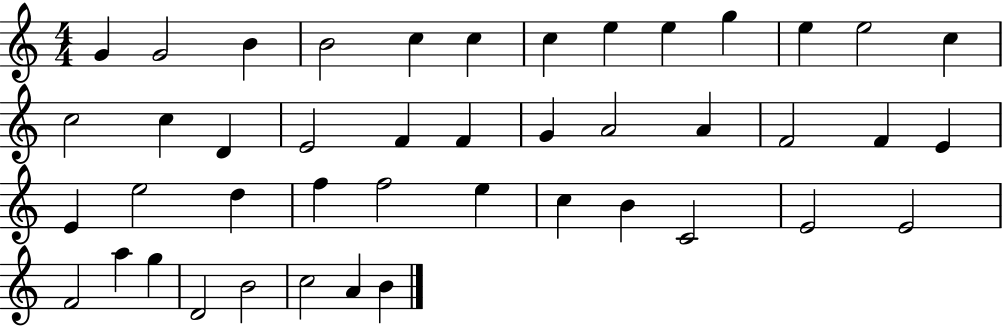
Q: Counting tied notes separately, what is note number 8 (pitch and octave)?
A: E5